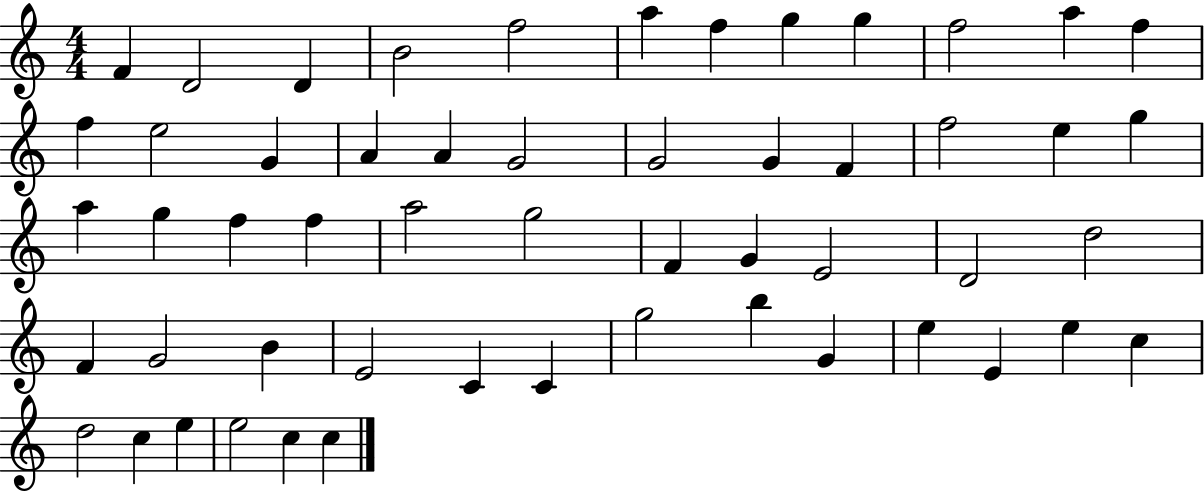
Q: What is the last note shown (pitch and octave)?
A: C5